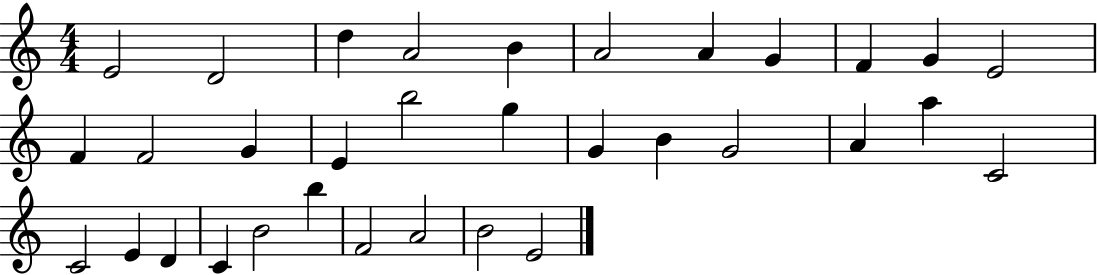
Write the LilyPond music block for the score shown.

{
  \clef treble
  \numericTimeSignature
  \time 4/4
  \key c \major
  e'2 d'2 | d''4 a'2 b'4 | a'2 a'4 g'4 | f'4 g'4 e'2 | \break f'4 f'2 g'4 | e'4 b''2 g''4 | g'4 b'4 g'2 | a'4 a''4 c'2 | \break c'2 e'4 d'4 | c'4 b'2 b''4 | f'2 a'2 | b'2 e'2 | \break \bar "|."
}